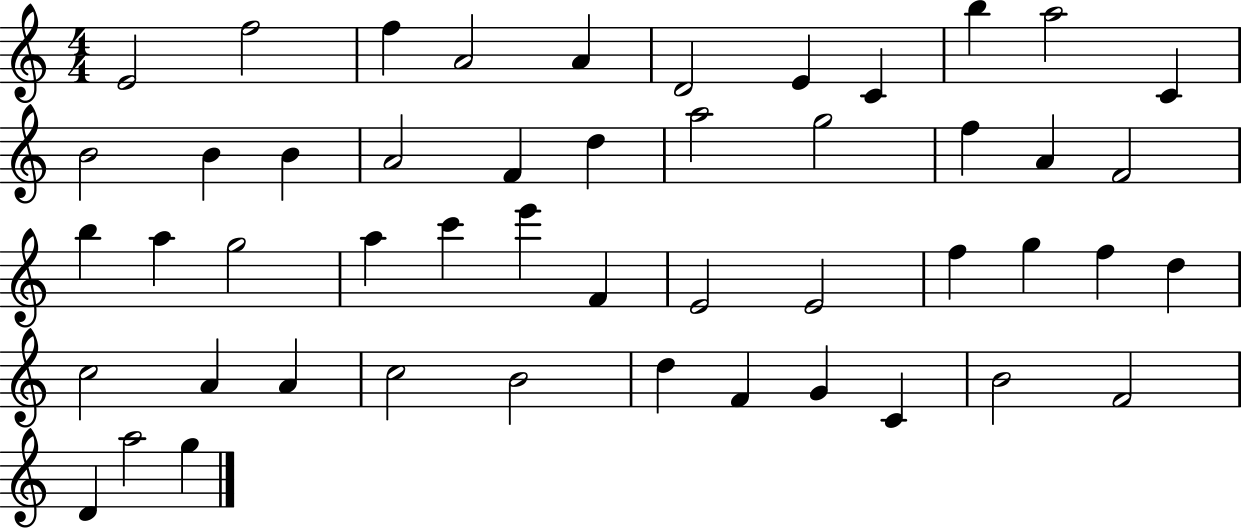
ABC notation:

X:1
T:
M:4/4
L:1/8
K:C
E4 f4 | f2 A4 A2 | D4 E2 C2 | b2 a4 C2 |
B4 B2 B2 | A4 F2 d2 | a4 g4 | f2 A2 F4 |
b2 a2 g4 | a2 c'2 e'2 F2 | E4 E4 | f2 g2 f2 d2 |
c4 A2 A2 | c4 B4 | d2 F2 G2 C2 | B4 F4 |
D2 a4 g2 |]